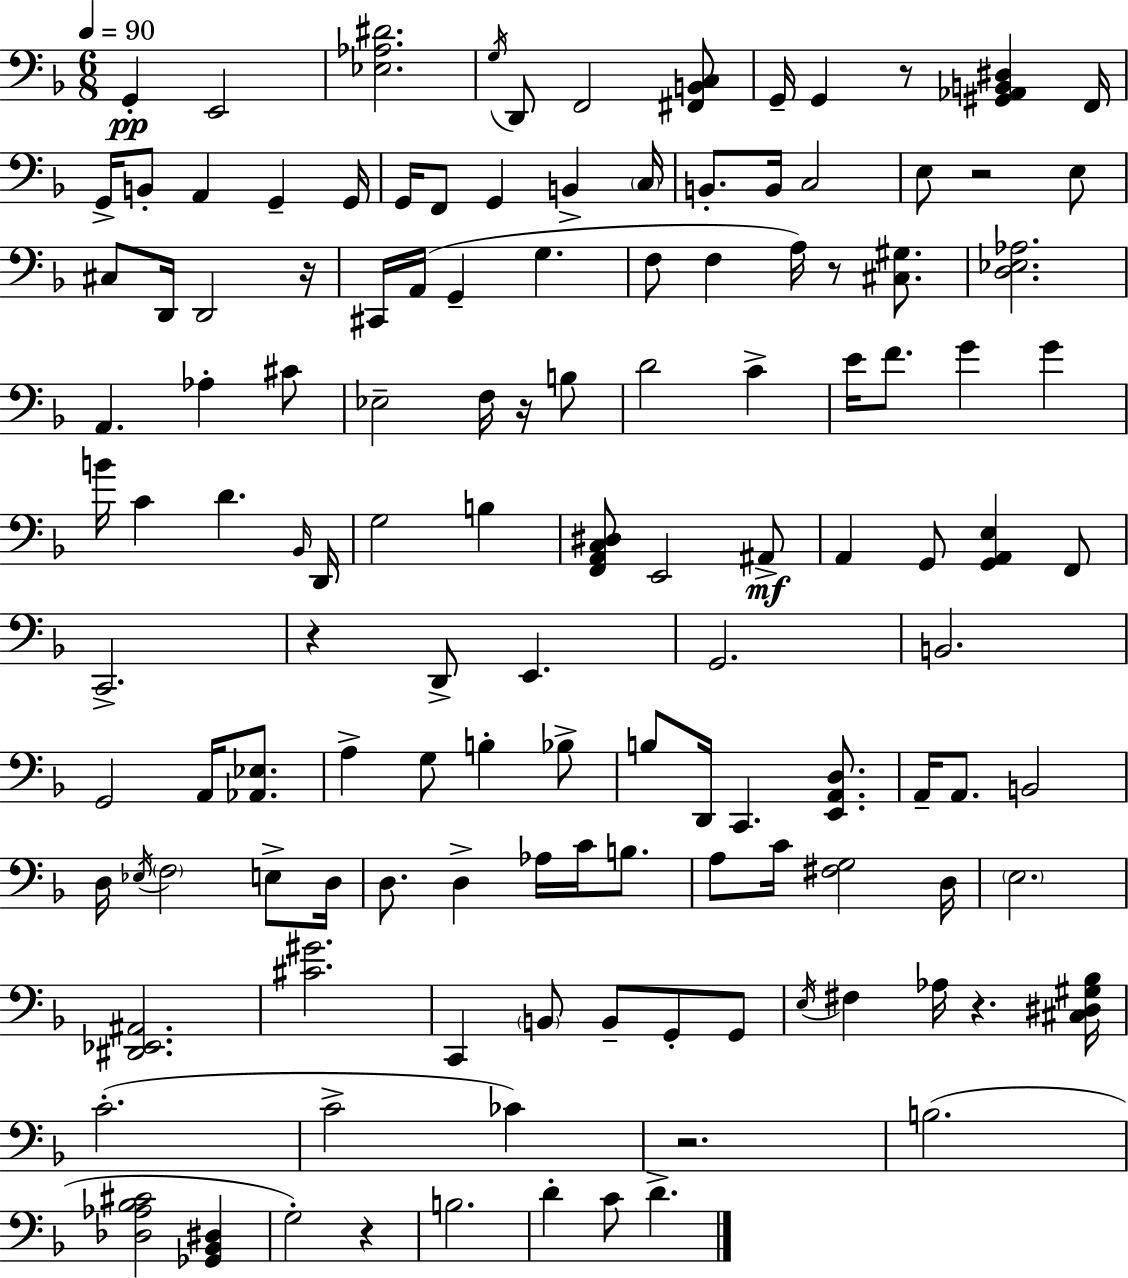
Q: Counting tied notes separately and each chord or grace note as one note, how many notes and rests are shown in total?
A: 129